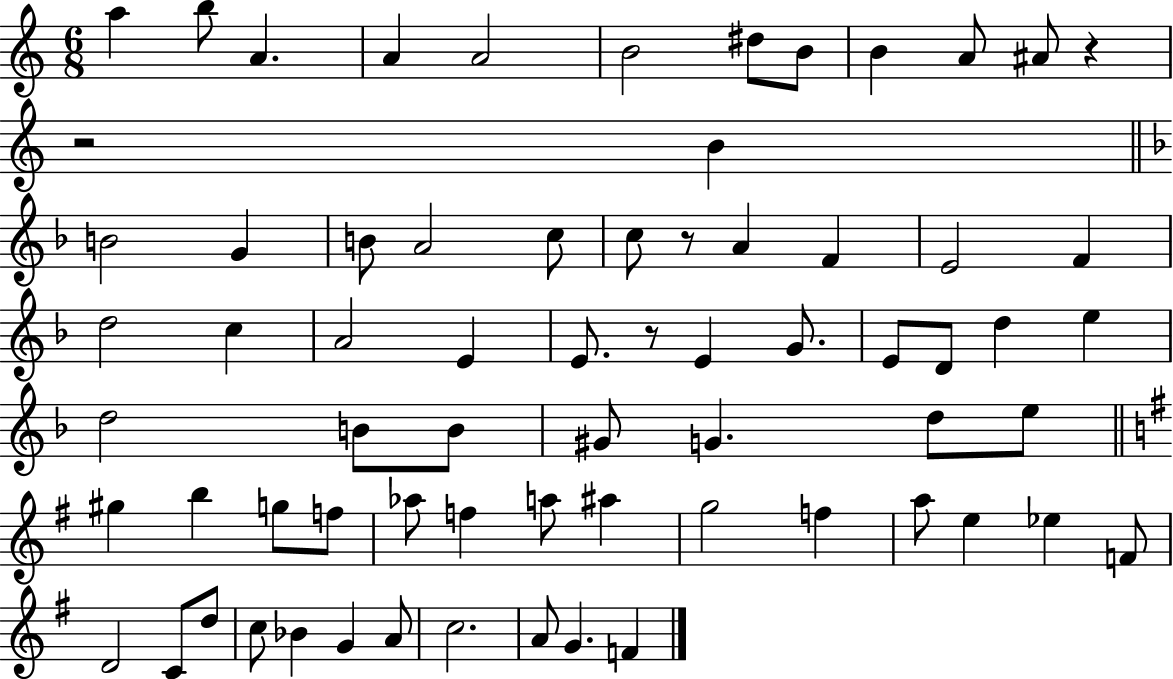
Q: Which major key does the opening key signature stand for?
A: C major